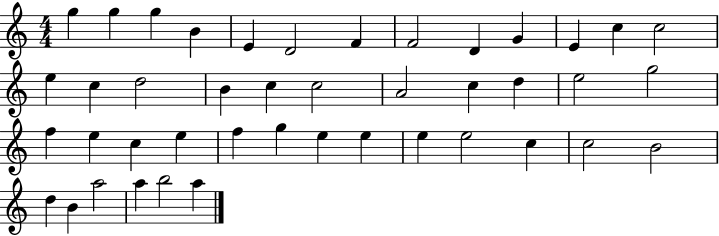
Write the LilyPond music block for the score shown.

{
  \clef treble
  \numericTimeSignature
  \time 4/4
  \key c \major
  g''4 g''4 g''4 b'4 | e'4 d'2 f'4 | f'2 d'4 g'4 | e'4 c''4 c''2 | \break e''4 c''4 d''2 | b'4 c''4 c''2 | a'2 c''4 d''4 | e''2 g''2 | \break f''4 e''4 c''4 e''4 | f''4 g''4 e''4 e''4 | e''4 e''2 c''4 | c''2 b'2 | \break d''4 b'4 a''2 | a''4 b''2 a''4 | \bar "|."
}